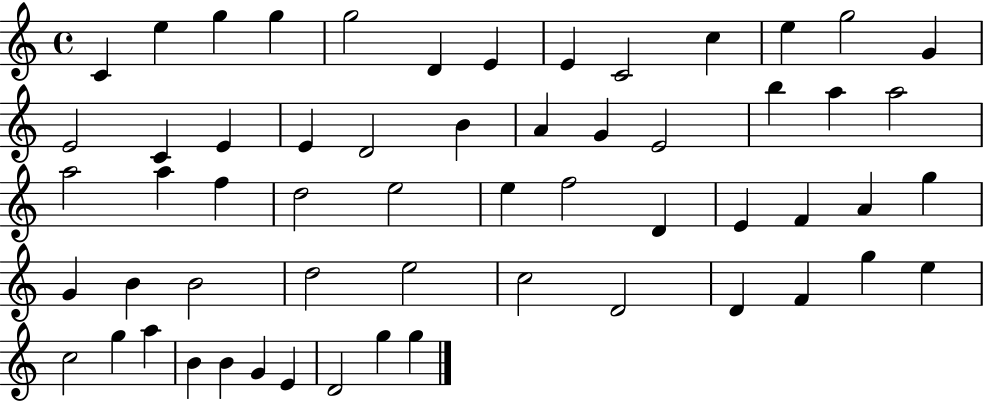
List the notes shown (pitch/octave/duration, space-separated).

C4/q E5/q G5/q G5/q G5/h D4/q E4/q E4/q C4/h C5/q E5/q G5/h G4/q E4/h C4/q E4/q E4/q D4/h B4/q A4/q G4/q E4/h B5/q A5/q A5/h A5/h A5/q F5/q D5/h E5/h E5/q F5/h D4/q E4/q F4/q A4/q G5/q G4/q B4/q B4/h D5/h E5/h C5/h D4/h D4/q F4/q G5/q E5/q C5/h G5/q A5/q B4/q B4/q G4/q E4/q D4/h G5/q G5/q